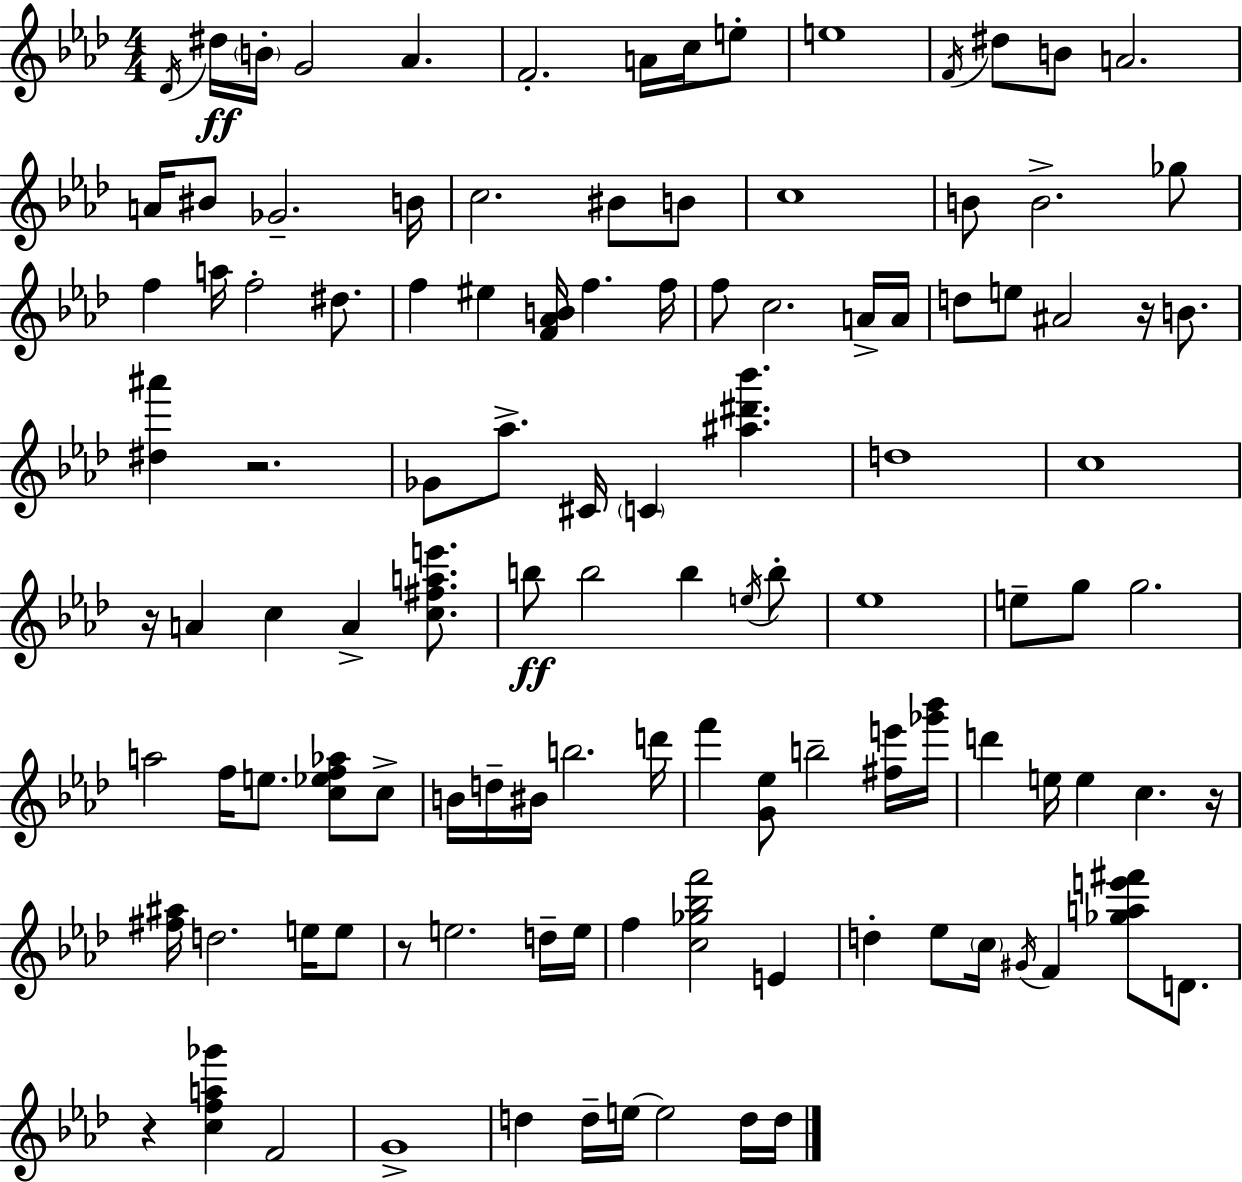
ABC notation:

X:1
T:
M:4/4
L:1/8
K:Fm
{/D/2} !ff!^d/2 .=B/2 G4 A3 | .F6 =A/2 c/2 .=e | =e8 | {/F/2} ^d =B =A6 |
=A/2 ^B !tenuto!_G6 =B/2 | c6 ^B =B | c8 | =B !accent!=B6 _g |
f2 =a/2 .f4 ^d3/2 | f2 ^e2 [FA=B]/2 f3 f/2 | f c6 !accent!=A/2 =A/2 | =d =e ^A4 z/2 =B3/2 |
[^d^a']2 z6 | _G !accent!a3/2 ^C/2 =C2 [^a^d'b']3 | =d8 | c8 |
z/2 =A2 c2 !accent!=A2 [c^f=a=e']3/2 | !ff!=b =b4 =b2 {/=e/2} .=b | e8 | !tenuto!=e g g6 |
=a4 f/2 =e3/2 [c_ef_a] !accent!c | =B/2 !tenuto!=d/2 ^B/2 =b6 =d'/2 | f'2 [Ge] !tenuto!=b4 [^f=e']/2 [_g'_b']/2 | =d'2 =e/2 =e2 c3 z/2 |
[^f^a]/2 =d6 =e/2 =e | z =e6 !tenuto!=d/2 =e/2 | f2 [c_gbf']4 =E2 | .=d2 e c/2 {/^G/2} F2 [_g=a=e'^f'] =D3/2 |
z2 [cf=a_g']2 F4 | !accent!G8 | =d2 !tenuto!=d/2 =e/2- =e4 =d/2 =d/2 |]